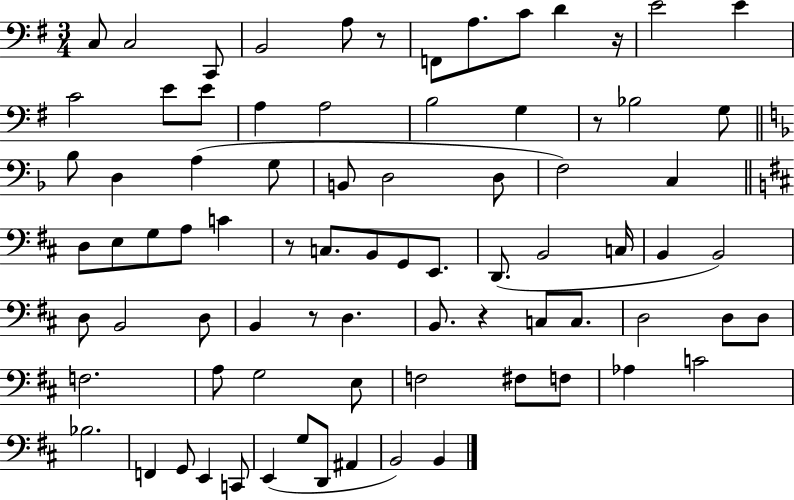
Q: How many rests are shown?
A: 6